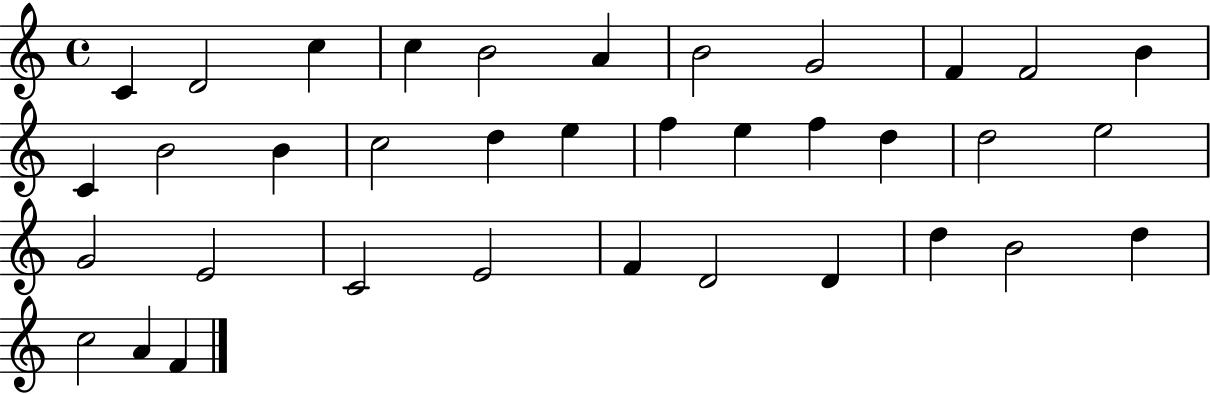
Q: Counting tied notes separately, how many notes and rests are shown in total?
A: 36